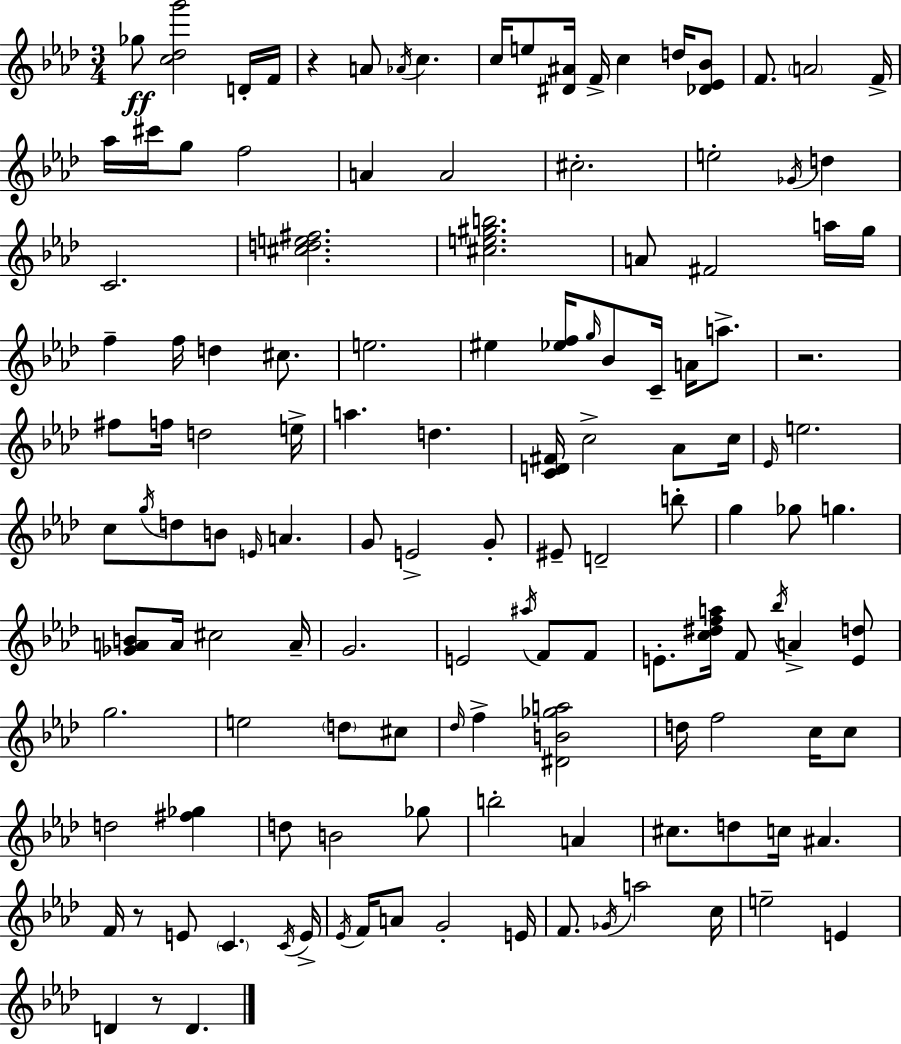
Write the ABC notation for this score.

X:1
T:
M:3/4
L:1/8
K:Ab
!ff!_g [cd=g']4 .=D/2 F/2 | z2 =A {/_A/2} c3 | c/2 =e [^D^A]/2 !accent!F/2 c2 =d/2 [_D_EB] | F3/2 =A4 !accent!F/2 |
a/2 ^c'/2 g f4 | =A2 =A4 | .^c6 | .=e4 {/_G/2} =d2 |
C6 | [^c=d=e^f]6 | [^c=e^g=b]6 | =A ^F4 =a/2 g/2 |
!tenuto!f2 f/2 =d2 ^c3/2 | =e6 | ^e2 [_ef]/2 {g/2} B !tenuto!C/2 =A/2 !accent!=a3/2 | z6 |
^f =f/2 =d4 !accent!=e/2 | =a3 =d3 | [C=D^F]/2 !accent!c4 A c/2 | {E/2} =e6 |
c {/g/2} =d =B {=E/2} =A3 | G !accent!=E4 .G | !tenuto!^E !tenuto!=D4 .=b | g2 _g =g3 |
[_G=A=B] =A/2 ^c4 !tenuto!=A/2 | G6 | =E4 {/^a/2} F F | .=E3/2 [c^df=a]/2 F {/b/2} !accent!=A2 [=E=d] |
g6 | =e4 =d ^c | {d/2} !accent!f2 [^D=B_g=a]4 | =d/2 f4 c/2 c |
=d4 [^f_g]2 | =d =B4 _g | .=b4 =A2 | ^c3/2 =d =c/2 ^A3 |
F/2 z =E C3 {/C/2} !accent!=E/2 | {/E/2} F/2 =A .G4 =E/2 | F3/2 {/_G/2} =a4 c/2 | !tenuto!=e4 =E2 |
=D2 z =D3 |]